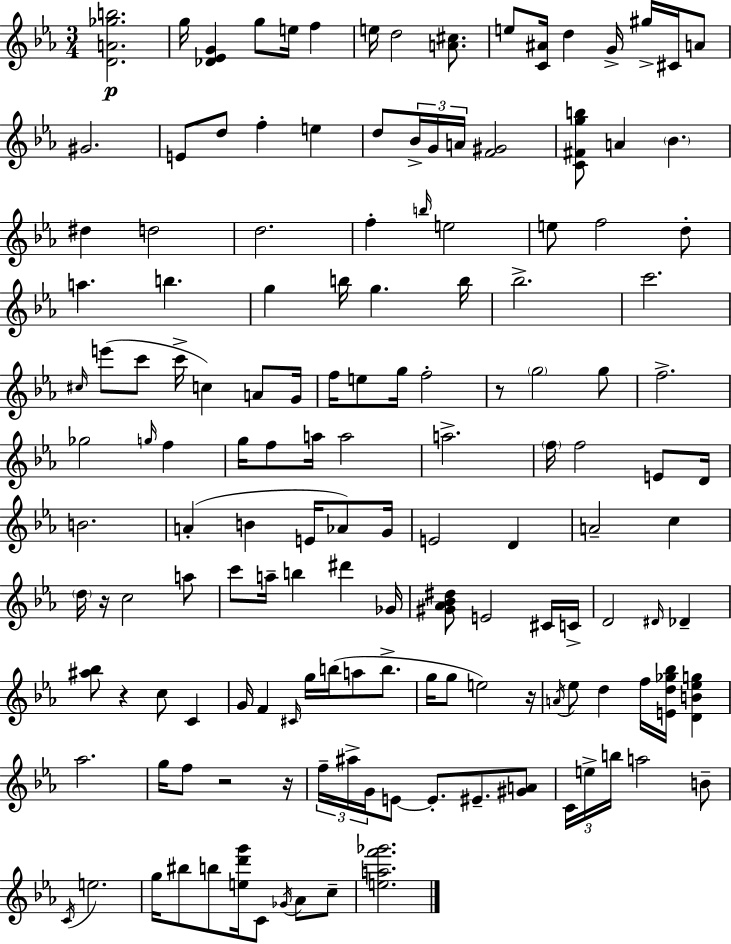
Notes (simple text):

[D4,A4,Gb5,B5]/h. G5/s [Db4,Eb4,G4]/q G5/e E5/s F5/q E5/s D5/h [A4,C#5]/e. E5/e [C4,A#4]/s D5/q G4/s G#5/s C#4/s A4/e G#4/h. E4/e D5/e F5/q E5/q D5/e 3(Bb4/s G4/s A4/s) [F4,G#4]/h [C4,F#4,G5,B5]/e A4/q Bb4/q. D#5/q D5/h D5/h. F5/q {B5/s} E5/h E5/e F5/h D5/e A5/q. B5/q. G5/q B5/s G5/q. B5/s Bb5/h. C6/h. {C#5/s} E6/e C6/e C6/s C5/q A4/e G4/s F5/s E5/e G5/s F5/h R/e G5/h G5/e F5/h. Gb5/h {G5/s} F5/q G5/s F5/e A5/s A5/h A5/h. F5/s F5/h E4/e D4/s B4/h. A4/q B4/q E4/s Ab4/e G4/s E4/h D4/q A4/h C5/q D5/s R/s C5/h A5/e C6/e A5/s B5/q D#6/q Gb4/s [G#4,Ab4,Bb4,D#5]/e E4/h C#4/s C4/s D4/h {D#4/s} Db4/q [A#5,Bb5]/e R/q C5/e C4/q G4/s F4/q {C#4/s} G5/s B5/s A5/e B5/e. G5/s G5/e E5/h R/s {A4/s} Eb5/e D5/q F5/s [E4,D5,Gb5,Bb5]/s [D4,B4,Eb5,G5]/q Ab5/h. G5/s F5/e R/h R/s 3(F5/s A#5/s G4/s) E4/e E4/e. E#4/e. [G#4,A4]/e 3(C4/s E5/s B5/s) A5/h B4/e {C4/s} E5/h. G5/s B#5/e B5/e [E5,D6,G6]/s C4/e {Gb4/s} Ab4/e C5/e [E5,A5,F6,Gb6]/h.